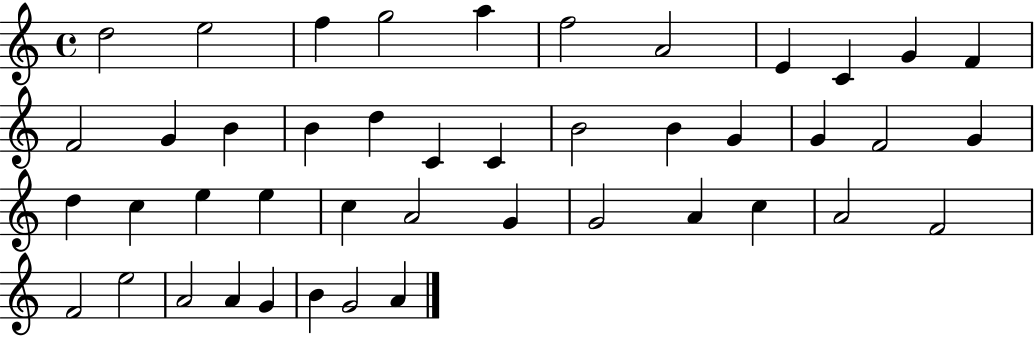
X:1
T:
M:C
L:1/8
K:C
d4 e4 | f2 g4 a2 | f4 A4 | E2 C2 G2 F2 |
F4 G2 B2 | B2 d2 C2 C2 | B4 B2 G2 | G2 F4 G2 |
d2 c2 e2 e2 | c2 A4 G2 | G4 A2 c2 | A4 F4 |
F4 e4 | A4 A2 G2 | B2 G4 A2 |]